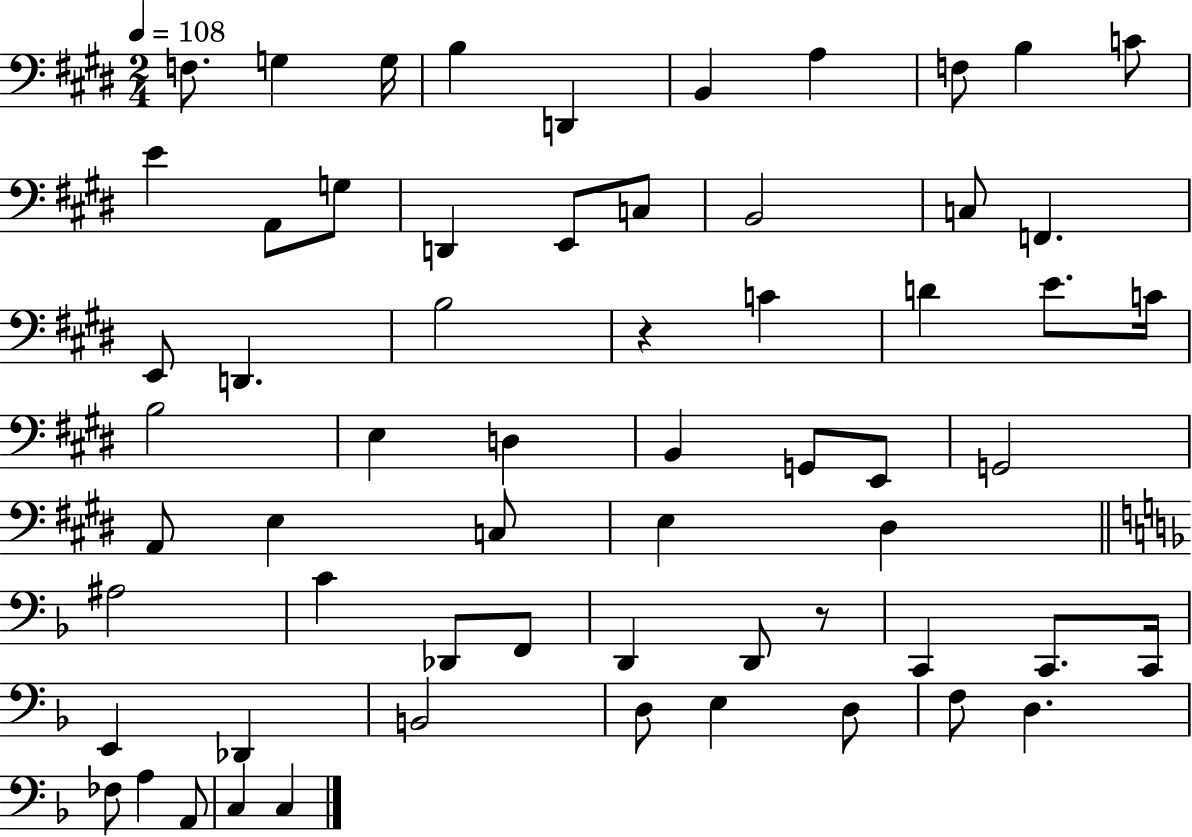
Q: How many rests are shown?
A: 2